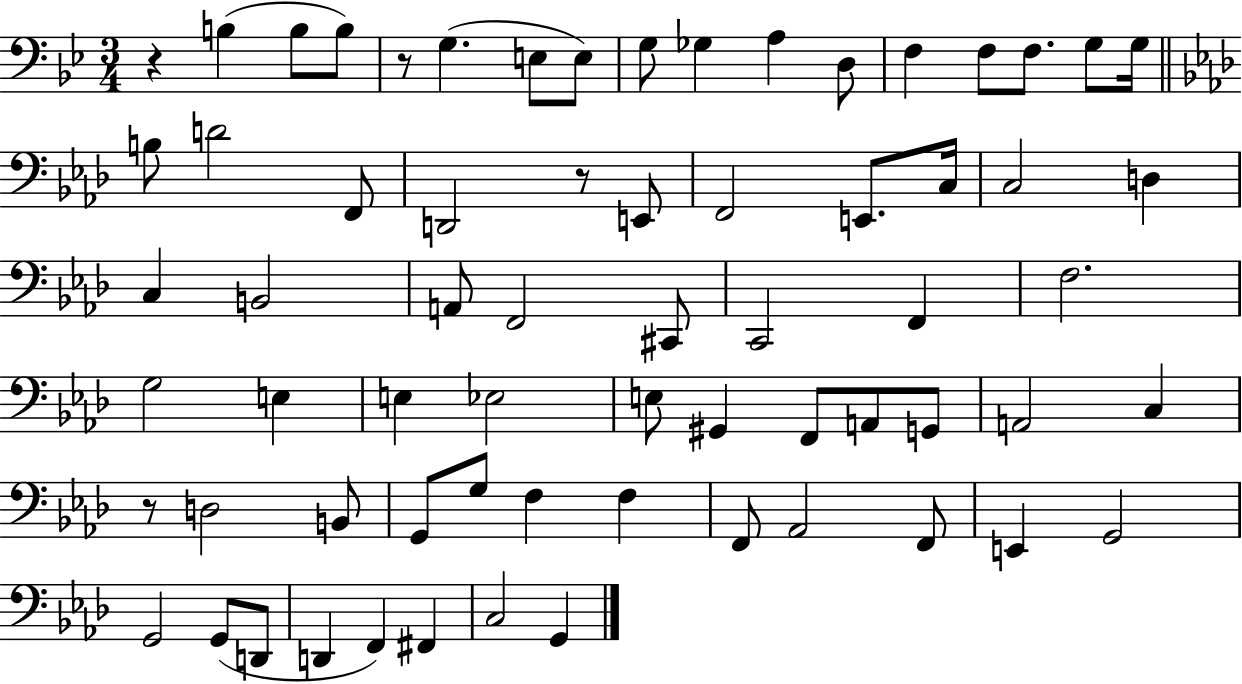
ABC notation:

X:1
T:
M:3/4
L:1/8
K:Bb clef=bass
z2 (=B,2 =B, =B,) | z (G,3 =E, =E,) | G, _G,2 A,2 D, | F,2 F, F,3/2 G, G,/2 ||
K:Ab clef=bass
=B, =D4 F,, | =D,,4 z =E,, | F,,4 =E,,3/2 C,/2 | C,4 =D,2 |
C,2 =B,,4 | =A,, F,,4 ^C,, | C,,4 F,,2 | F,6 |
G,4 =E,2 | =E,2 _E,4 | =E, ^G,,2 F,, =A,, =G,, | =A,,4 C,2 |
z =D,4 =B,, | G,, G, F,2 F,2 | F,, A,,4 F,, | =E,,2 G,,4 |
G,,4 (G,, =D,, | =D,,2 F,,2) ^F,,2 | C,4 G,,2 |]